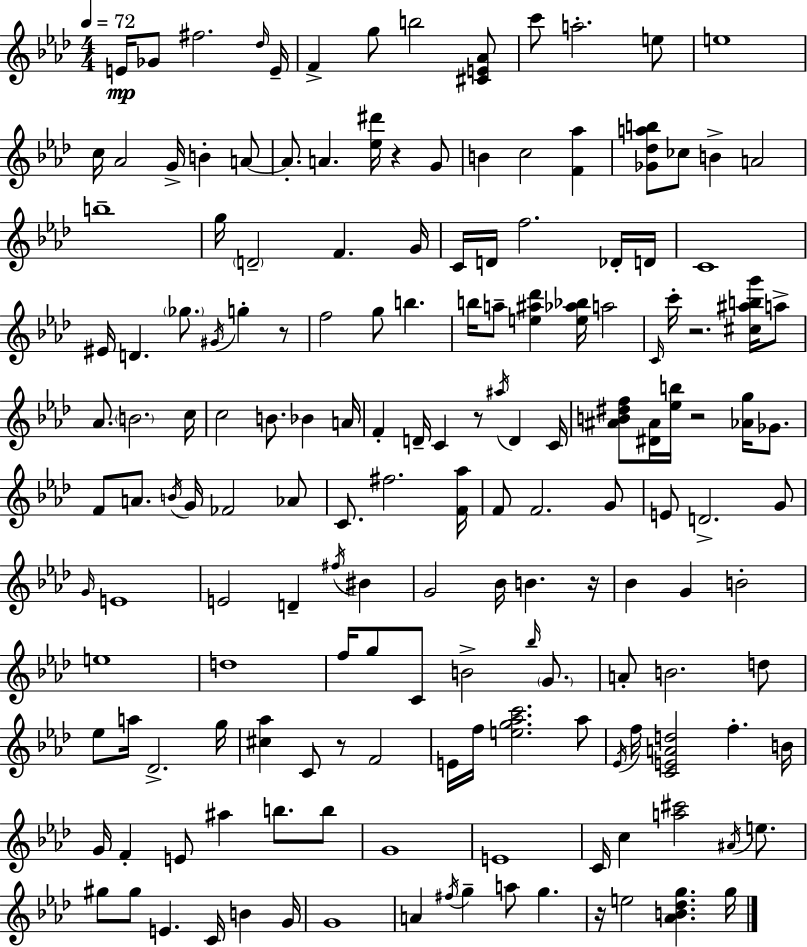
{
  \clef treble
  \numericTimeSignature
  \time 4/4
  \key aes \major
  \tempo 4 = 72
  e'16\mp ges'8 fis''2. \grace { des''16 } e'16-- | f'4-> g''8 b''2 <cis' e' aes'>8 | c'''8 a''2.-. e''8 | e''1 | \break c''16 aes'2 g'16-> b'4-. a'8~ | a'8.-. a'4. <ees'' dis'''>16 r4 g'8 | b'4 c''2 <f' aes''>4 | <ges' des'' a'' b''>8 ces''8 b'4-> a'2 | \break b''1-- | g''16 \parenthesize d'2-- f'4. g'16 | c'16 d'16 f''2. des'16-. d'16 | c'1 | \break eis'16 d'4. \parenthesize ges''8. \acciaccatura { gis'16 } g''4-. r8 | f''2 g''8 b''4. | b''16 a''8-- <e'' ais'' des'''>4 <e'' aes'' bes''>16 a''2 | \grace { c'16 } c'''16-. r2. <cis'' ais'' b'' g'''>16 a''8-> | \break aes'8. \parenthesize b'2. c''16 | c''2 b'8. bes'4 a'16 | f'4-. d'16-- c'4 r8 \acciaccatura { ais''16 } d'4 c'16 | <ais' b' dis'' f''>8 <dis' ais'>16 <ees'' b''>16 r2 <aes' g''>16 ges'8. | \break f'8 a'8. \acciaccatura { b'16 } g'16 fes'2 aes'8 | c'8. fis''2. <f' aes''>16 | f'8 f'2. g'8 | e'8 d'2.-> g'8 | \break \grace { g'16 } e'1 | e'2 d'4-- \acciaccatura { fis''16 } bis'4 | g'2 bes'16 b'4. r16 | bes'4 g'4 b'2-. | \break e''1 | d''1 | f''16 g''8 c'8 b'2-> \grace { bes''16 } \parenthesize g'8. | a'8-. b'2. d''8 | \break ees''8 a''16 des'2.-> g''16 | <cis'' aes''>4 c'8 r8 f'2 | e'16 f''16 <e'' g'' aes'' c'''>2. aes''8 | \acciaccatura { ees'16 } f''16 <c' e' a' d''>2 f''4.-. b'16 | \break g'16 f'4-. e'8 ais''4 b''8. b''8 | g'1 | e'1 | c'16 c''4 <a'' cis'''>2 \acciaccatura { ais'16 } e''8. | \break gis''8 gis''8 e'4. c'16 b'4 g'16 | g'1 | a'4 \acciaccatura { fis''16 } g''4-- a''8 g''4. | r16 e''2 <aes' b' des'' g''>4. g''16 | \break \bar "|."
}